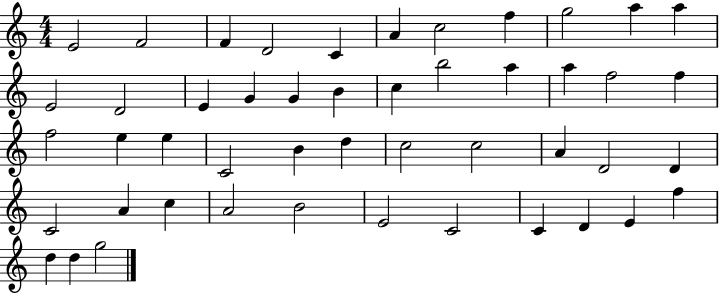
X:1
T:
M:4/4
L:1/8
K:C
E4 F4 | F2 D4 C2 | A2 c4 f2 | g4 a2 a2 |
E4 D4 | E2 G2 G2 B2 | c2 b4 a2 | a2 f4 f2 |
f4 e2 e2 | C4 B2 d2 | c4 c4 | A2 D4 D2 |
C4 A2 c2 | A4 B4 | E4 C4 | C2 D2 E2 f2 |
d2 d2 g4 |]